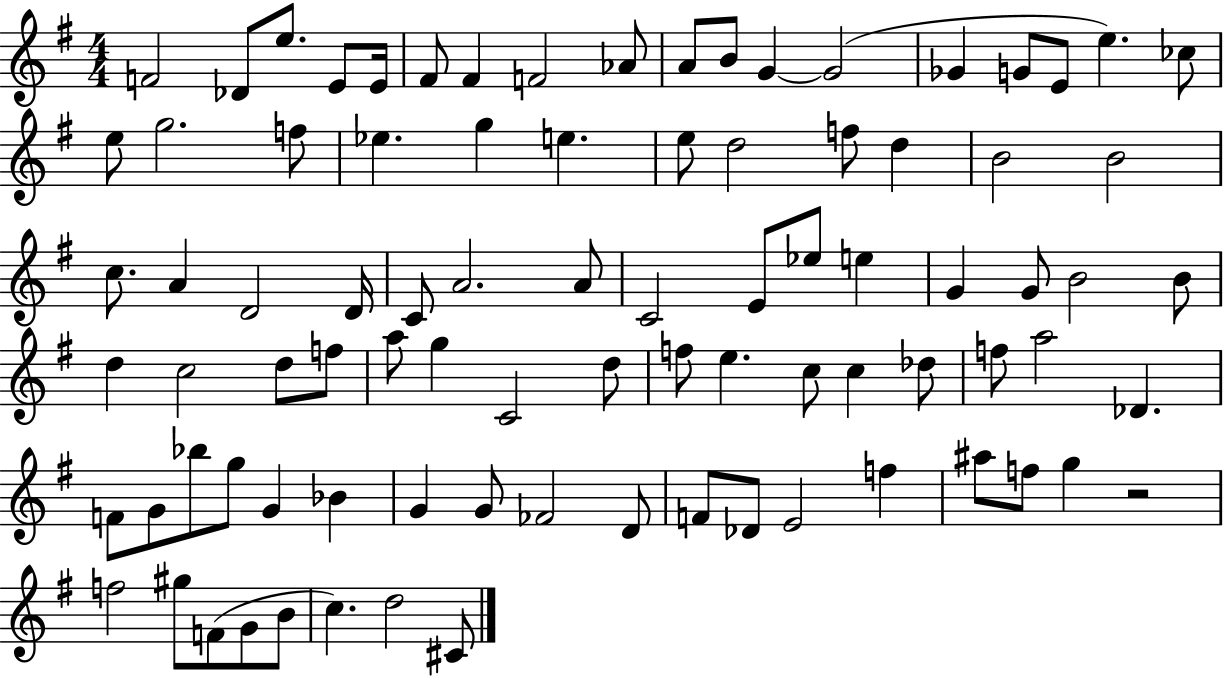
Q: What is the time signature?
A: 4/4